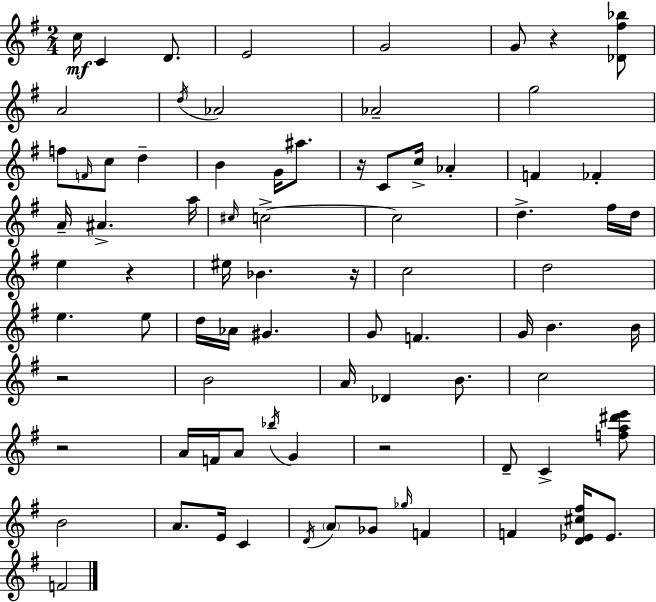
{
  \clef treble
  \numericTimeSignature
  \time 2/4
  \key e \minor
  c''16\mf c'4 d'8. | e'2 | g'2 | g'8 r4 <des' fis'' bes''>8 | \break a'2 | \acciaccatura { d''16 } aes'2 | aes'2-- | g''2 | \break f''8 \grace { f'16 } c''8 d''4-- | b'4 g'16 ais''8. | r16 c'8 c''16-> aes'4-. | f'4 fes'4-. | \break a'16-- ais'4.-> a''16 | \grace { cis''16 } c''2->~ | c''2 | d''4.-> fis''16 d''16 | \break e''4 r4 | eis''16 bes'4. r16 | c''2 | d''2 | \break e''4. e''8 | d''16 aes'16 gis'4. | g'8 f'4. | g'16 b'4. b'16 | \break r2 | b'2 | a'16 des'4 b'8. | c''2 | \break r2 | a'16 f'16 a'8 \acciaccatura { bes''16 } g'4 | r2 | d'8-- c'4-> <f'' a'' dis''' e'''>8 | \break b'2 | a'8. e'16 c'4 | \acciaccatura { d'16 } \parenthesize a'8 ges'8 \grace { ges''16 } f'4 | f'4 <d' ees' cis'' fis''>16 ees'8. | \break f'2 | \bar "|."
}